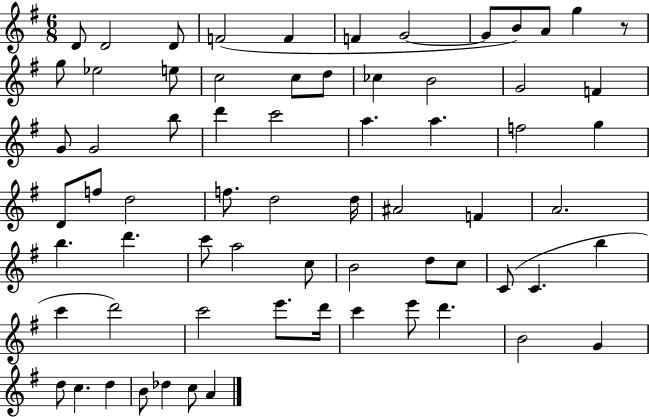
{
  \clef treble
  \numericTimeSignature
  \time 6/8
  \key g \major
  d'8 d'2 d'8 | f'2( f'4 | f'4 g'2~ | g'8 b'8) a'8 g''4 r8 | \break g''8 ees''2 e''8 | c''2 c''8 d''8 | ces''4 b'2 | g'2 f'4 | \break g'8 g'2 b''8 | d'''4 c'''2 | a''4. a''4. | f''2 g''4 | \break d'8 f''8 d''2 | f''8. d''2 d''16 | ais'2 f'4 | a'2. | \break b''4. d'''4. | c'''8 a''2 c''8 | b'2 d''8 c''8 | c'8( c'4. b''4 | \break c'''4 d'''2) | c'''2 e'''8. d'''16 | c'''4 e'''8 d'''4. | b'2 g'4 | \break d''8 c''4. d''4 | b'8 des''4 c''8 a'4 | \bar "|."
}